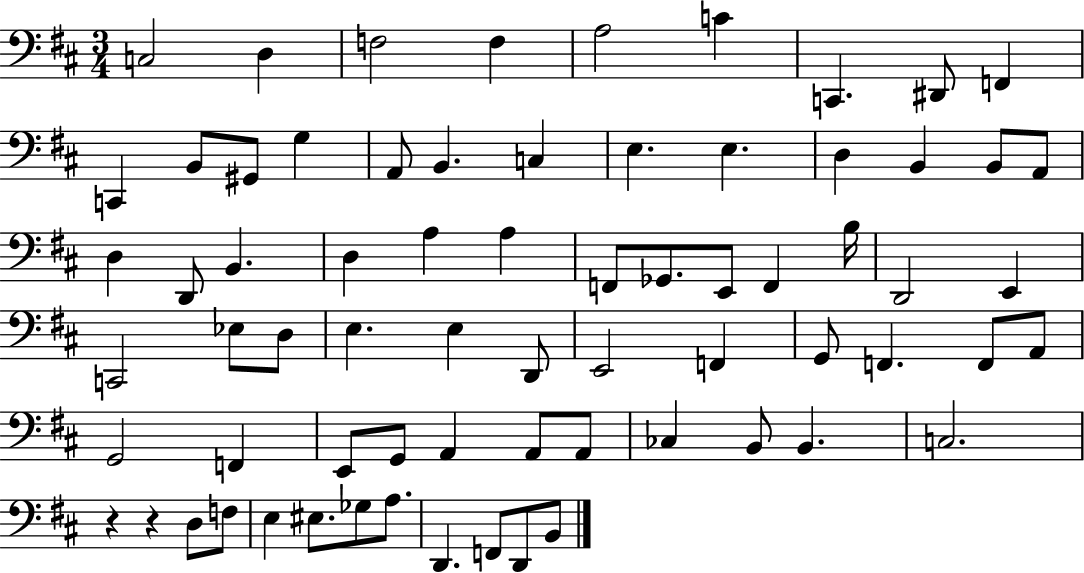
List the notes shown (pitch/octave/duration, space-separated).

C3/h D3/q F3/h F3/q A3/h C4/q C2/q. D#2/e F2/q C2/q B2/e G#2/e G3/q A2/e B2/q. C3/q E3/q. E3/q. D3/q B2/q B2/e A2/e D3/q D2/e B2/q. D3/q A3/q A3/q F2/e Gb2/e. E2/e F2/q B3/s D2/h E2/q C2/h Eb3/e D3/e E3/q. E3/q D2/e E2/h F2/q G2/e F2/q. F2/e A2/e G2/h F2/q E2/e G2/e A2/q A2/e A2/e Cb3/q B2/e B2/q. C3/h. R/q R/q D3/e F3/e E3/q E#3/e. Gb3/e A3/e. D2/q. F2/e D2/e B2/e